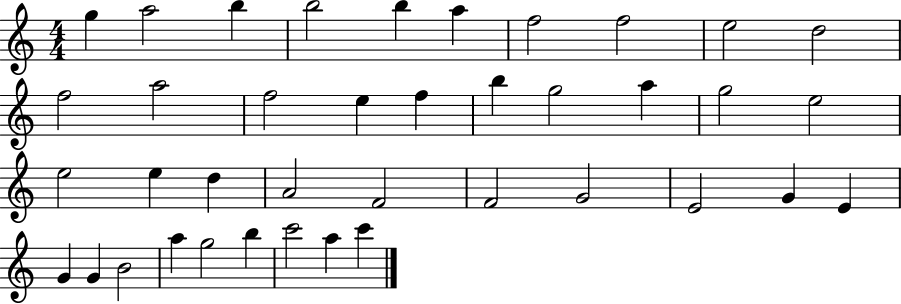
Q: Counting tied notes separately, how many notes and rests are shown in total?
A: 39